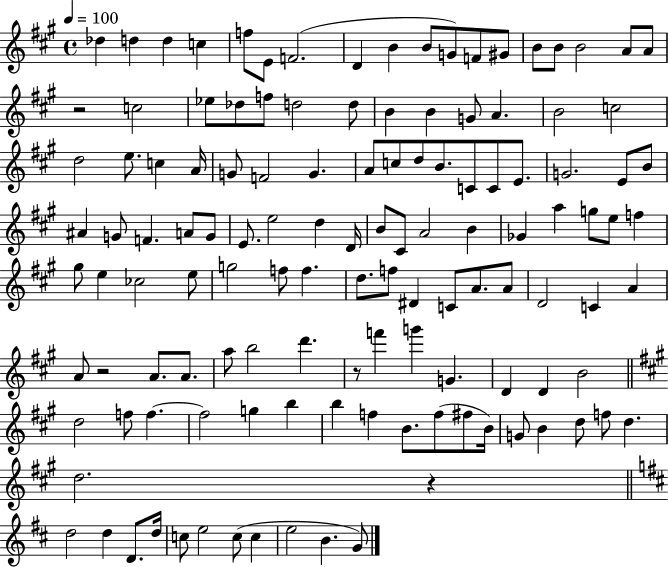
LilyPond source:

{
  \clef treble
  \time 4/4
  \defaultTimeSignature
  \key a \major
  \tempo 4 = 100
  des''4 d''4 d''4 c''4 | f''8 e'8 f'2.( | d'4 b'4 b'8 g'8) f'8 gis'8 | b'8 b'8 b'2 a'8 a'8 | \break r2 c''2 | ees''8 des''8 f''8 d''2 d''8 | b'4 b'4 g'8 a'4. | b'2 c''2 | \break d''2 e''8. c''4 a'16 | g'8 f'2 g'4. | a'8 c''8 d''8 b'8. c'8 c'8 e'8. | g'2. e'8 b'8 | \break ais'4 g'8 f'4. a'8 g'8 | e'8. e''2 d''4 d'16 | b'8 cis'8 a'2 b'4 | ges'4 a''4 g''8 e''8 f''4 | \break gis''8 e''4 ces''2 e''8 | g''2 f''8 f''4. | d''8. f''8 dis'4 c'8 a'8. a'8 | d'2 c'4 a'4 | \break a'8 r2 a'8. a'8. | a''8 b''2 d'''4. | r8 f'''4 g'''4 g'4. | d'4 d'4 b'2 | \break \bar "||" \break \key a \major d''2 f''8 f''4.~ | f''2 g''4 b''4 | b''4 f''4 b'8. f''8( fis''8 b'16) | g'8 b'4 d''8 f''8 d''4. | \break d''2. r4 | \bar "||" \break \key d \major d''2 d''4 d'8. d''16 | c''8 e''2 c''8( c''4 | e''2 b'4. g'8) | \bar "|."
}